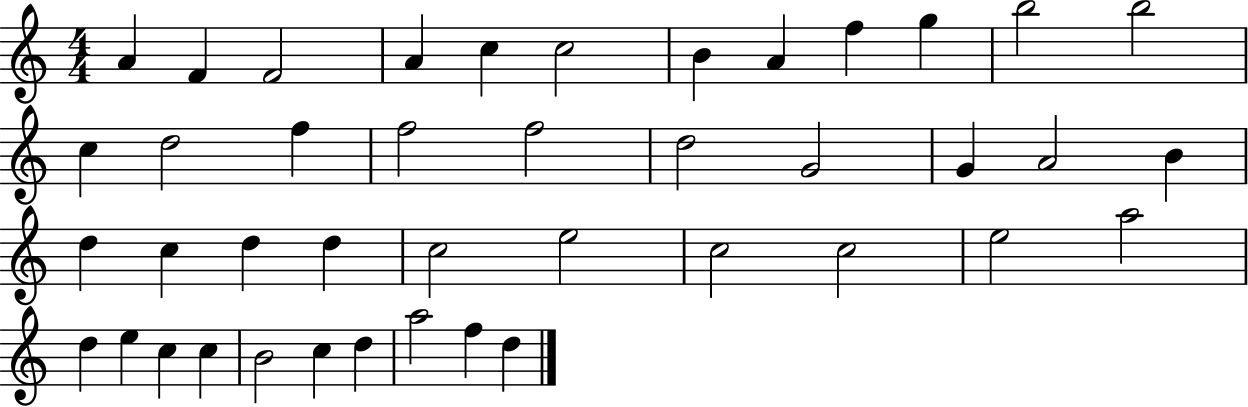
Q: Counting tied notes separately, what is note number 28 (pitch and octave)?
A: E5